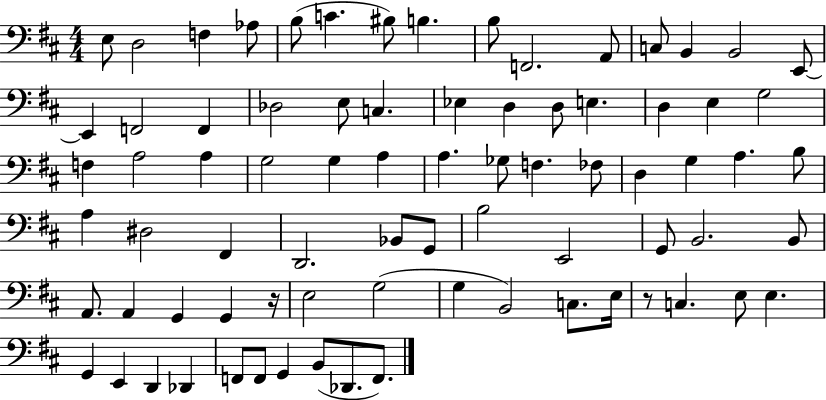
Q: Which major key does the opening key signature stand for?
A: D major